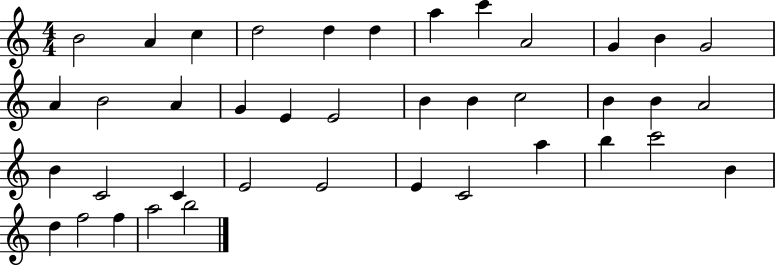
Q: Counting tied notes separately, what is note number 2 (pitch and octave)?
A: A4